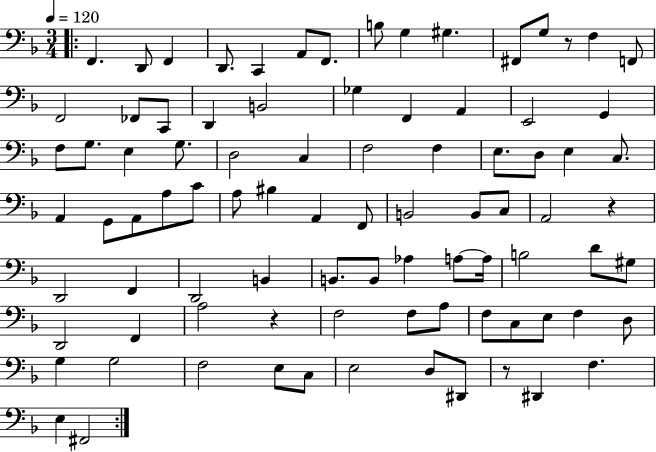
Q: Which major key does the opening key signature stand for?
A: F major